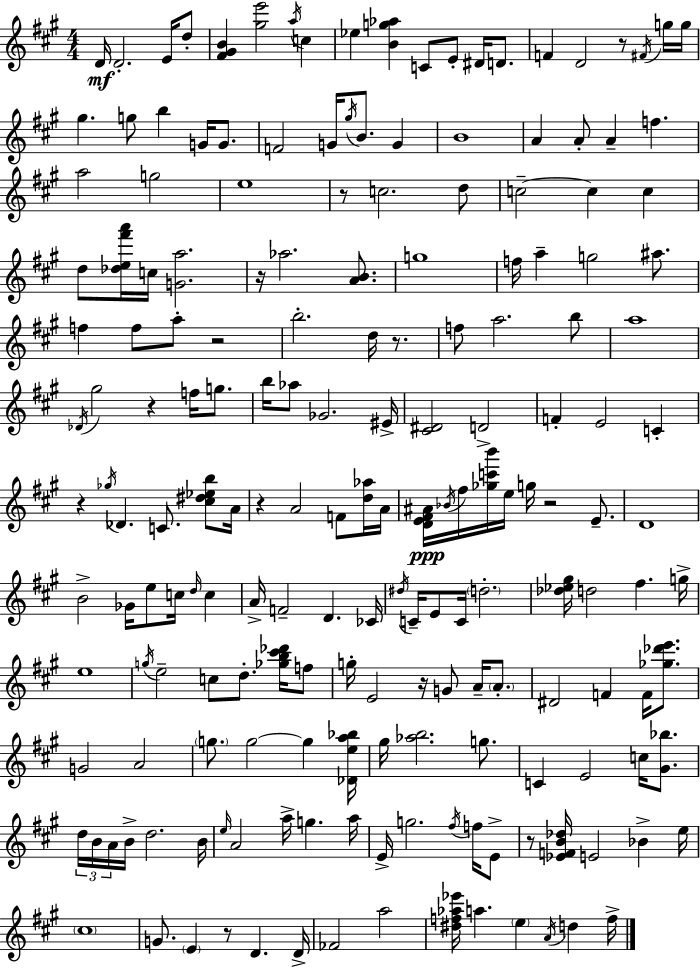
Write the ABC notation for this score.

X:1
T:
M:4/4
L:1/8
K:A
!mf!D/2 .D6 E/2 .d | [FGB]2 [ge']4 {/a/2} =c2 | _e2 [B=g_a]2 =C .=E ^D/2 =D3/2 | =F2 D4 z {/^F/2} =g/2 =g/2 |
g3 =g b2 =G/2 =G3/2 | =F4 =G/2 {/^g/2} B3/2 =G2 | B8 | A2 .A !tenuto!A2 =f3 |
a4 =g4 | e8 | z =c6 d | !tenuto!=c4- =c2 =c2 |
d [_def'a']/2 =c/2 [=Ga]6 | z/2 _a6 [=AB]3/2 | =g8 | =f/2 !tenuto!a2 =g4 ^a3/2 |
=f2 =f .a z4 | .b6 d/2 z3/2 | =f a6 b | a8 |
{/_D/2} g4 z2 =f/2 =g3/2 | b/2 _a _G6 !accent!^E/2 | [C^D]4 !accent!=D4 | .=F2 E4 .=C2 |
z2 {/_g/2} _D3 =C3/2 [^c^d_eb] A/2 | z2 A4 =F [d_a]/2 =A/2 | !ppp![DEF^A]/2 {/_B/2} f/2 [_g=c'=b']/2 e/2 =g/2 z4 !tenuto!E3/2 | D8 |
!accent!B4 _G/2 e =c/2 {d/2} =c2 | !accent!A/2 !tenuto!=F4 D3 _C/2 | {/^d/2} !tenuto!=C/2 E =C/2 .=d6 | [_d_eg]/2 =d4 f3 !accent!=g/2 |
e8 | {/=g/2} !tenuto!e4 =c .d3/2 [_gb^c'_d']/2 =f | .=g/2 E4 z/2 =G !tenuto!A/2 .A3/2 | ^D4 =F2 =F/2 [_g_d'e']3/2 |
=G4 A4 | =g3/2 =g4- =g2 [_Dea_b]/2 | g/2 [_ab]6 =g3/2 | =C2 E4 =c/2 [G_b]3/2 |
(3d/2 B/2 A/2 !accent!B/2 d6 B/2 | {e/2} A4 !accent!a/2 =g3 a/2 | !accent!E/2 =g6 {/f/2} =f/2 !accent!E | z [_E=FB_d]/2 =E4 !accent!_B2 =e/2 |
c8 | =G3/2 E2 z D3 !accent!D/2 | _F4 a4 | [^d=f_a_e']/2 =a3 =e2 {/=A/2} =d2 !accent!=f/2 |]